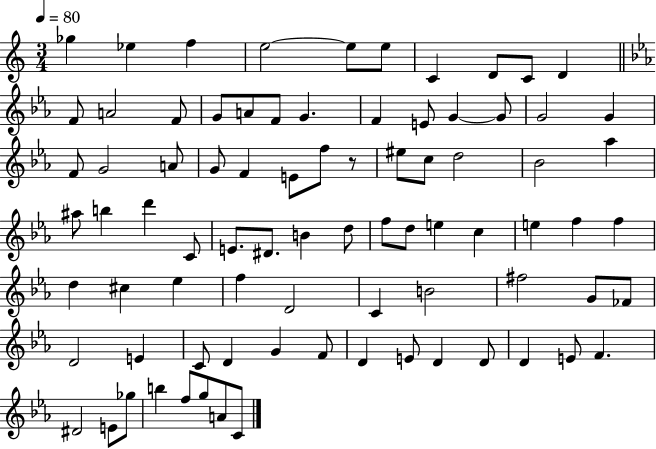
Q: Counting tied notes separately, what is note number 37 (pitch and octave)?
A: B5